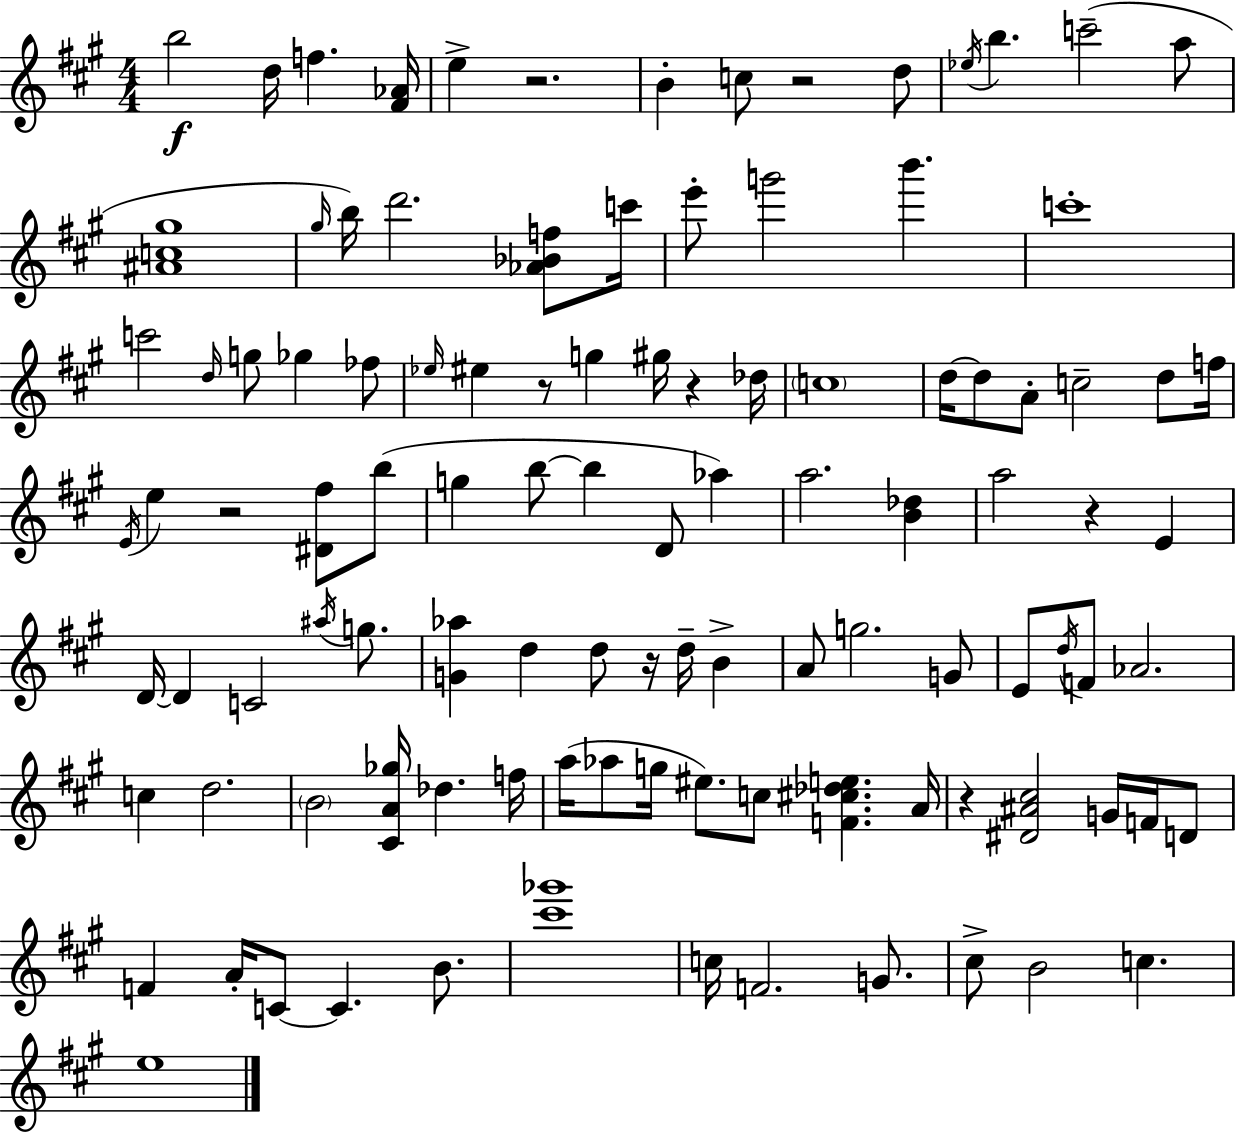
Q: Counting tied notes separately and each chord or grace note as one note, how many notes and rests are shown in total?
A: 107